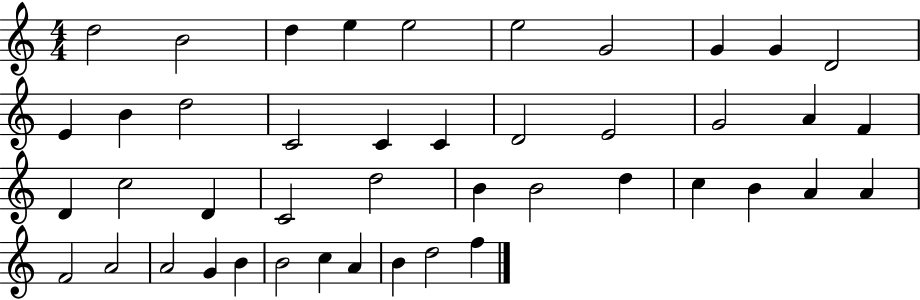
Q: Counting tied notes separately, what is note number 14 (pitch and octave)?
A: C4